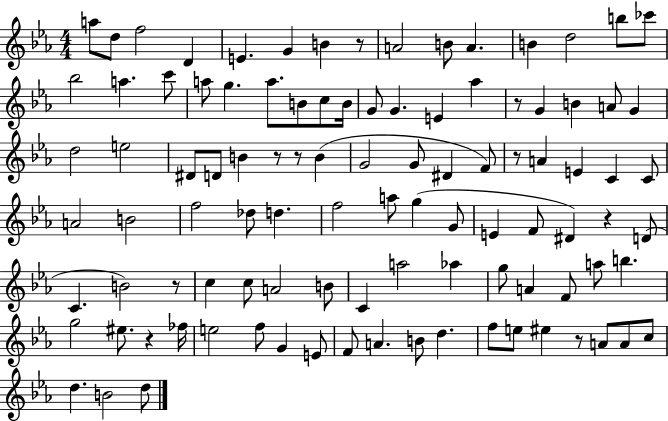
{
  \clef treble
  \numericTimeSignature
  \time 4/4
  \key ees \major
  a''8 d''8 f''2 d'4 | e'4. g'4 b'4 r8 | a'2 b'8 a'4. | b'4 d''2 b''8 ces'''8 | \break bes''2 a''4. c'''8 | a''8 g''4. a''8. b'8 c''8 b'16 | g'8 g'4. e'4 aes''4 | r8 g'4 b'4 a'8 g'4 | \break d''2 e''2 | dis'8 d'8 b'4 r8 r8 b'4( | g'2 g'8 dis'4 f'8) | r8 a'4 e'4 c'4 c'8 | \break a'2 b'2 | f''2 des''8 d''4. | f''2 a''8 g''4( g'8 | e'4 f'8 dis'4) r4 d'8( | \break c'4. b'2) r8 | c''4 c''8 a'2 b'8 | c'4 a''2 aes''4 | g''8 a'4 f'8 a''8 b''4. | \break g''2 eis''8. r4 fes''16 | e''2 f''8 g'4 e'8 | f'8 a'4. b'8 d''4. | f''8 e''8 eis''4 r8 a'8 a'8 c''8 | \break d''4. b'2 d''8 | \bar "|."
}